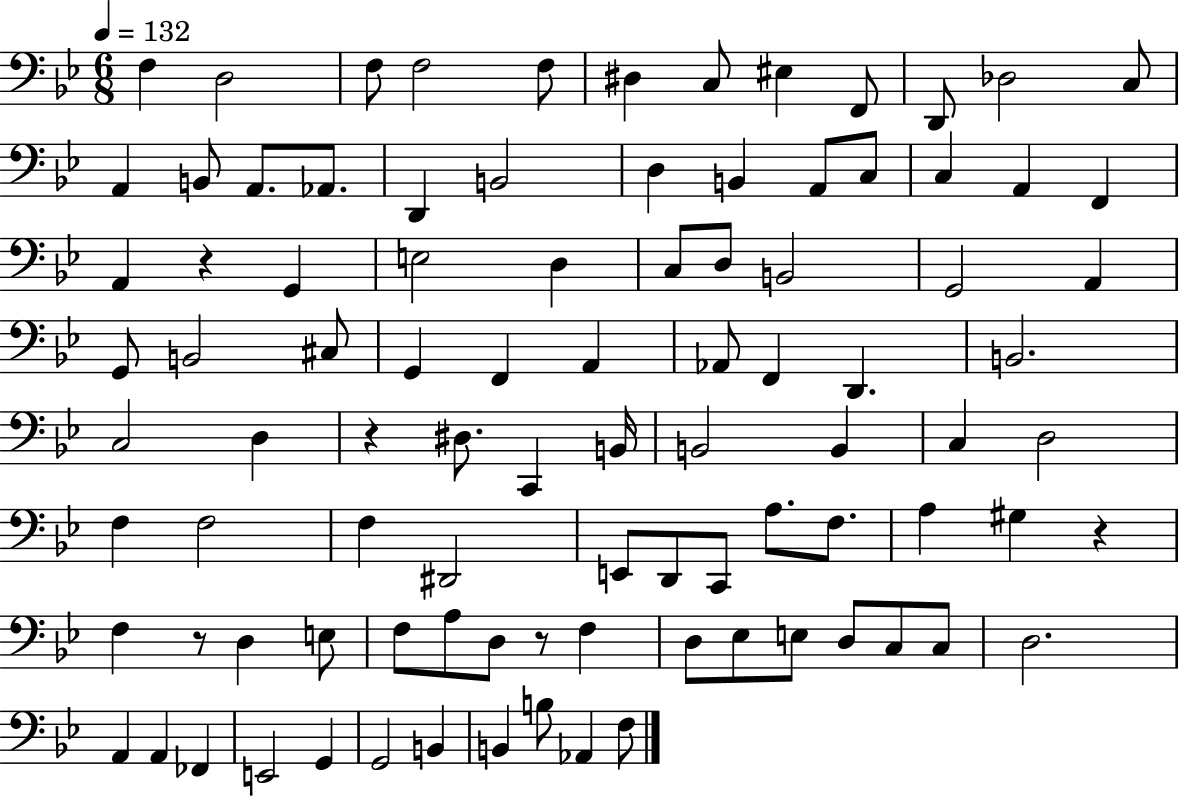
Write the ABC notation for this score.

X:1
T:
M:6/8
L:1/8
Q:1/4=132
K:Bb clef=bass
F,2 D,4 | F, F,4 F, | ^D,2 C, ^E,2 F,, | D,, _D,4 C, |
A,,2 =B,, A,,3/2 _A,,3/2 | D,,2 =B,,4 | D,2 =B,,2 A,, C, | C,2 A,,2 F,,2 |
A,,2 z2 G,,2 | =E,4 D,2 | C, D, =B,,4 | G,,4 A,,2 |
G,, =B,,4 ^C, | G,,2 F,,2 A,,2 | _A,, F,,2 D,,3 | =B,,6 |
C,4 D,2 | z2 ^D,3/2 C,,2 =B,,/2 | =B,,4 =B,,2 | C,2 D,4 |
F,2 F,4 | F,2 ^D,,4 | =E,, D,, C,, A,3/2 F,3/2 | A,2 ^G,2 z2 |
F,2 z D,2 =E, | F, A, D, z F,2 | D, E, =E, D, C, C, | D,6 |
A,,2 A,,2 _F,,2 | =E,,4 G,,2 | G,,4 =B,,2 | =B,,2 =B, _A,,2 F, |]